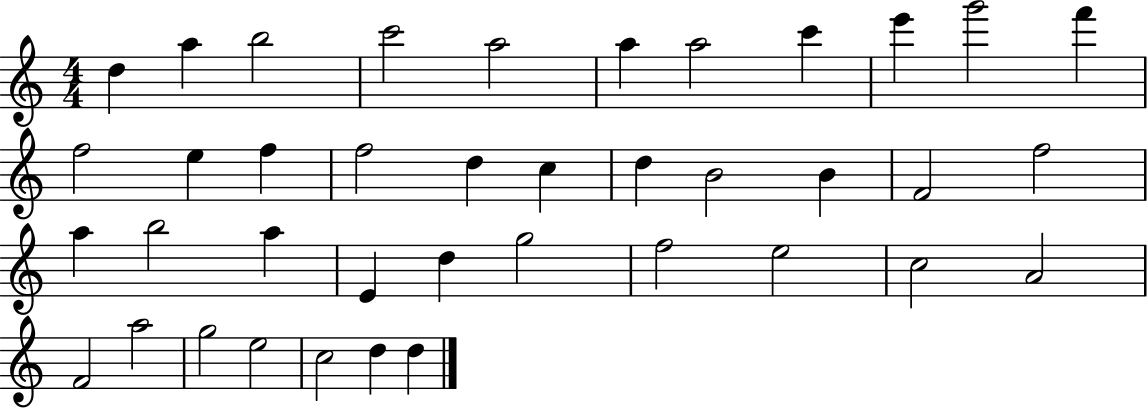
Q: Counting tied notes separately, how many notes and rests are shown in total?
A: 39